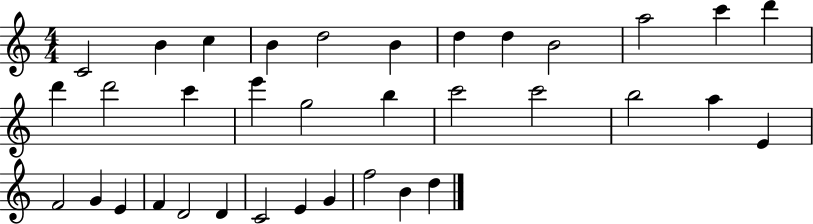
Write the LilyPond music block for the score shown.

{
  \clef treble
  \numericTimeSignature
  \time 4/4
  \key c \major
  c'2 b'4 c''4 | b'4 d''2 b'4 | d''4 d''4 b'2 | a''2 c'''4 d'''4 | \break d'''4 d'''2 c'''4 | e'''4 g''2 b''4 | c'''2 c'''2 | b''2 a''4 e'4 | \break f'2 g'4 e'4 | f'4 d'2 d'4 | c'2 e'4 g'4 | f''2 b'4 d''4 | \break \bar "|."
}